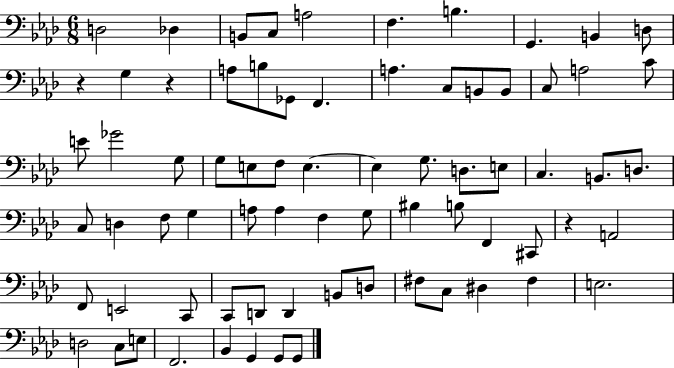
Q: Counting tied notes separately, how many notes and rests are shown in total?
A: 73